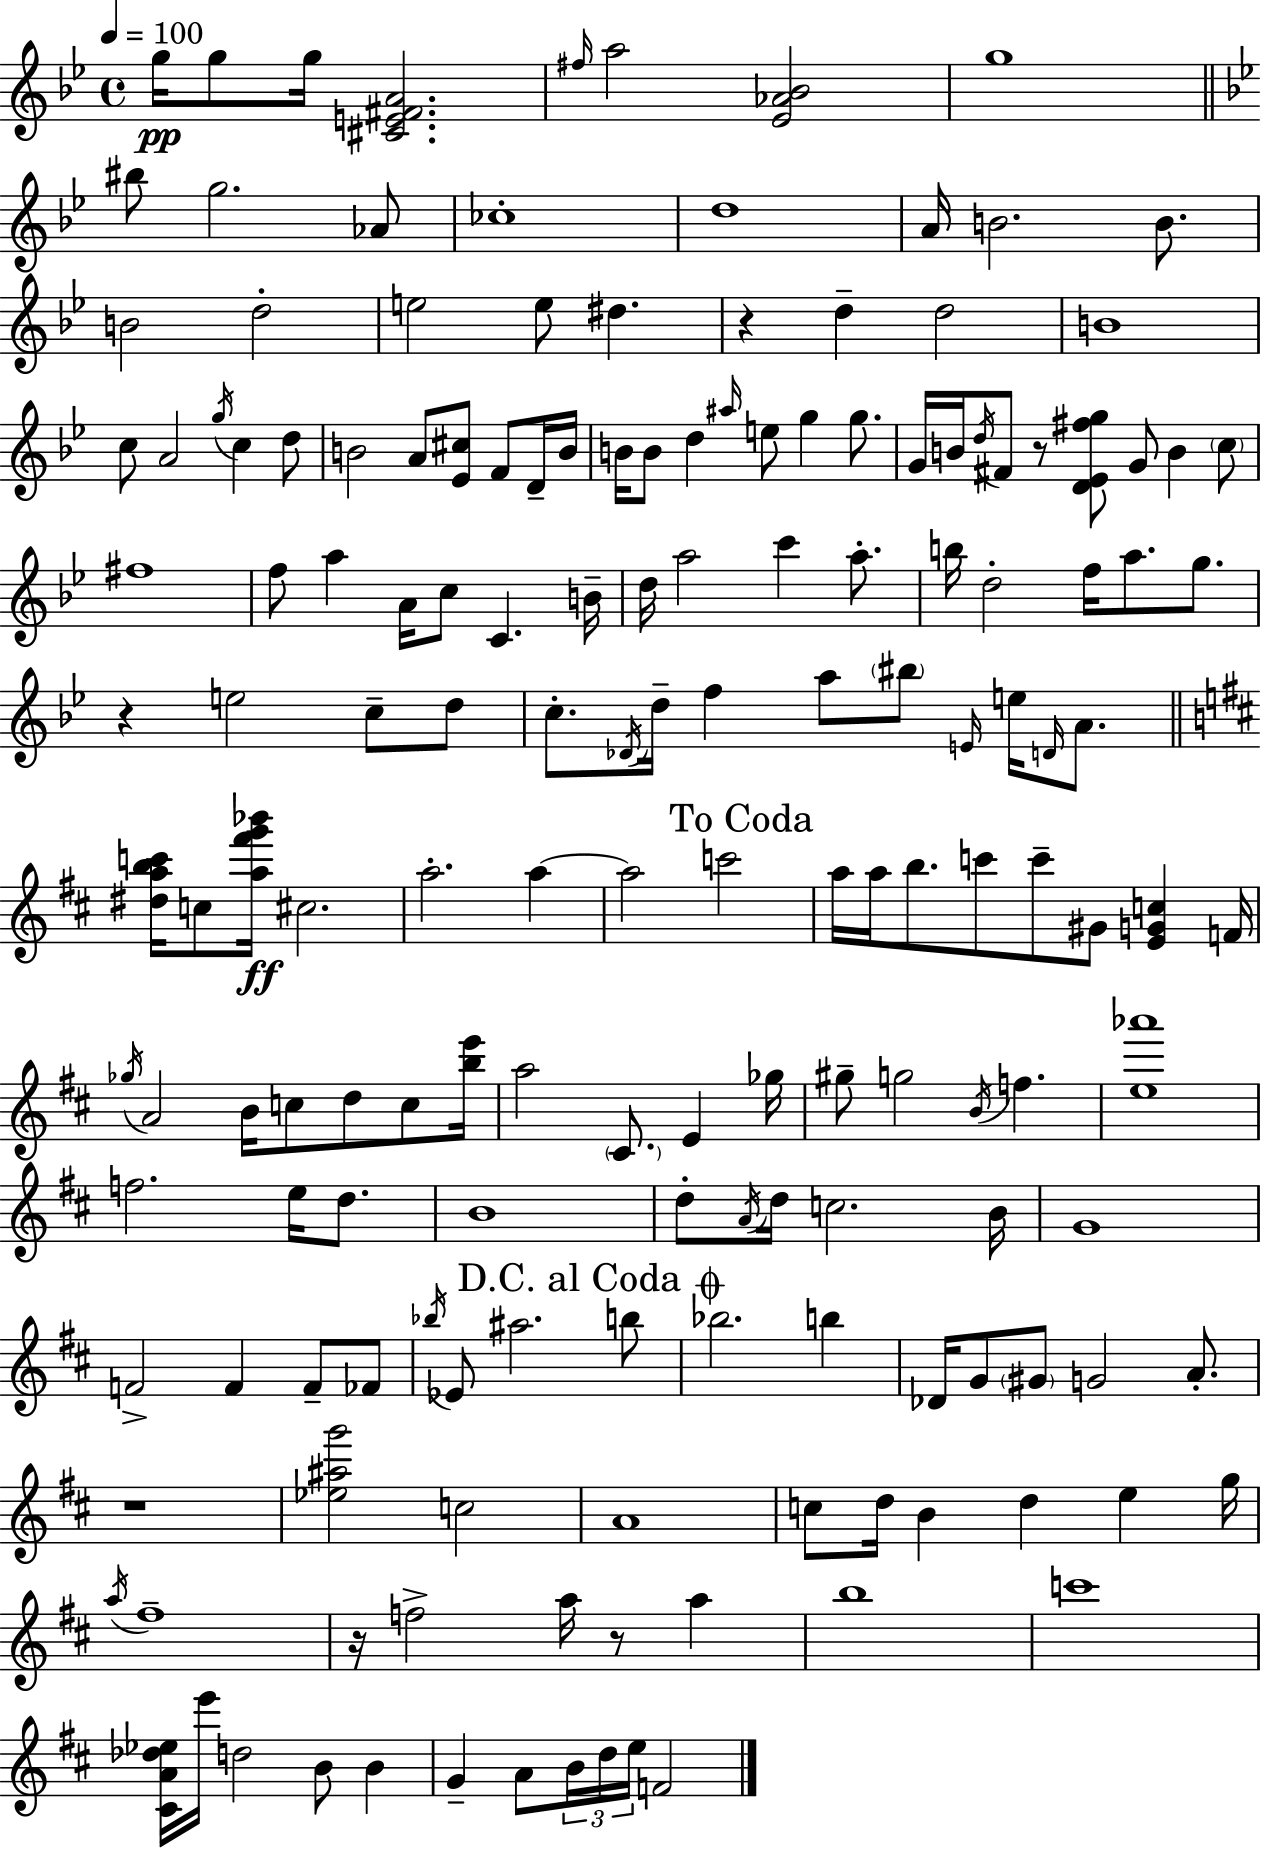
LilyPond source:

{
  \clef treble
  \time 4/4
  \defaultTimeSignature
  \key g \minor
  \tempo 4 = 100
  g''16\pp g''8 g''16 <cis' e' fis' a'>2. | \grace { fis''16 } a''2 <ees' aes' bes'>2 | g''1 | \bar "||" \break \key g \minor bis''8 g''2. aes'8 | ces''1-. | d''1 | a'16 b'2. b'8. | \break b'2 d''2-. | e''2 e''8 dis''4. | r4 d''4-- d''2 | b'1 | \break c''8 a'2 \acciaccatura { g''16 } c''4 d''8 | b'2 a'8 <ees' cis''>8 f'8 d'16-- b'16 | b'16 b'8 d''4 \grace { ais''16 } e''8 g''4 g''8. | g'16 b'16 \acciaccatura { d''16 } fis'8 r8 <d' ees' fis'' g''>8 g'8 b'4 \parenthesize c''8 | \break fis''1 | f''8 a''4 a'16 c''8 c'4. b'16-- | d''16 a''2 c'''4 a''8.-. | b''16 d''2-. f''16 a''8. g''8. | \break r4 e''2 c''8-- d''8 | c''8.-. \acciaccatura { des'16 } d''16-- f''4 a''8 \parenthesize bis''8 \grace { e'16 } e''16 \grace { d'16 } a'8. | \bar "||" \break \key d \major <dis'' a'' b'' c'''>16 c''8 <a'' fis''' g''' bes'''>16\ff cis''2. | a''2.-. a''4~ | a''2 c'''2 | \once \override Score.RehearsalMark.break-visibility = #begin-of-line-invisible \once \override Score.RehearsalMark.self-alignment-X = #RIGHT \mark "To Coda" a''16 a''16 b''8. c'''8 c'''8-- gis'8 <e' g' c''>4 f'16 | \break \acciaccatura { ges''16 } a'2 b'16 c''8 d''8 c''8 <b'' e'''>16 | a''2 \parenthesize cis'8. e'4 ges''16 | gis''8-- g''2 \acciaccatura { b'16 } f''4. | <e'' aes'''>1 | \break f''2. e''16 d''8. | b'1 | d''8-. \acciaccatura { a'16 } d''16 c''2. b'16 | g'1 | \break f'2-> f'4 f'8-- fes'8 | \acciaccatura { bes''16 } ees'8 ais''2. b''8 | \once \override Score.RehearsalMark.break-visibility = #begin-of-line-invisible \once \override Score.RehearsalMark.self-alignment-X = #RIGHT \mark "D.C. al Coda" <>^\markup { \musicglyph "scripts.coda" } bes''2. b''4 | des'16 g'8 \parenthesize gis'8 g'2 a'8.-. | \break r1 | <ees'' ais'' g'''>2 c''2 | a'1 | c''8 d''16 b'4 d''4 e''4 g''16 | \break \acciaccatura { a''16 } fis''1-- | r16 f''2-> a''16 r8 a''4 | b''1 | c'''1 | \break <cis' a' des'' ees''>16 e'''16 d''2 b'8 b'4 | g'4-- a'8 \tuplet 3/2 { b'16 d''16 e''16 } f'2 | \bar "|."
}